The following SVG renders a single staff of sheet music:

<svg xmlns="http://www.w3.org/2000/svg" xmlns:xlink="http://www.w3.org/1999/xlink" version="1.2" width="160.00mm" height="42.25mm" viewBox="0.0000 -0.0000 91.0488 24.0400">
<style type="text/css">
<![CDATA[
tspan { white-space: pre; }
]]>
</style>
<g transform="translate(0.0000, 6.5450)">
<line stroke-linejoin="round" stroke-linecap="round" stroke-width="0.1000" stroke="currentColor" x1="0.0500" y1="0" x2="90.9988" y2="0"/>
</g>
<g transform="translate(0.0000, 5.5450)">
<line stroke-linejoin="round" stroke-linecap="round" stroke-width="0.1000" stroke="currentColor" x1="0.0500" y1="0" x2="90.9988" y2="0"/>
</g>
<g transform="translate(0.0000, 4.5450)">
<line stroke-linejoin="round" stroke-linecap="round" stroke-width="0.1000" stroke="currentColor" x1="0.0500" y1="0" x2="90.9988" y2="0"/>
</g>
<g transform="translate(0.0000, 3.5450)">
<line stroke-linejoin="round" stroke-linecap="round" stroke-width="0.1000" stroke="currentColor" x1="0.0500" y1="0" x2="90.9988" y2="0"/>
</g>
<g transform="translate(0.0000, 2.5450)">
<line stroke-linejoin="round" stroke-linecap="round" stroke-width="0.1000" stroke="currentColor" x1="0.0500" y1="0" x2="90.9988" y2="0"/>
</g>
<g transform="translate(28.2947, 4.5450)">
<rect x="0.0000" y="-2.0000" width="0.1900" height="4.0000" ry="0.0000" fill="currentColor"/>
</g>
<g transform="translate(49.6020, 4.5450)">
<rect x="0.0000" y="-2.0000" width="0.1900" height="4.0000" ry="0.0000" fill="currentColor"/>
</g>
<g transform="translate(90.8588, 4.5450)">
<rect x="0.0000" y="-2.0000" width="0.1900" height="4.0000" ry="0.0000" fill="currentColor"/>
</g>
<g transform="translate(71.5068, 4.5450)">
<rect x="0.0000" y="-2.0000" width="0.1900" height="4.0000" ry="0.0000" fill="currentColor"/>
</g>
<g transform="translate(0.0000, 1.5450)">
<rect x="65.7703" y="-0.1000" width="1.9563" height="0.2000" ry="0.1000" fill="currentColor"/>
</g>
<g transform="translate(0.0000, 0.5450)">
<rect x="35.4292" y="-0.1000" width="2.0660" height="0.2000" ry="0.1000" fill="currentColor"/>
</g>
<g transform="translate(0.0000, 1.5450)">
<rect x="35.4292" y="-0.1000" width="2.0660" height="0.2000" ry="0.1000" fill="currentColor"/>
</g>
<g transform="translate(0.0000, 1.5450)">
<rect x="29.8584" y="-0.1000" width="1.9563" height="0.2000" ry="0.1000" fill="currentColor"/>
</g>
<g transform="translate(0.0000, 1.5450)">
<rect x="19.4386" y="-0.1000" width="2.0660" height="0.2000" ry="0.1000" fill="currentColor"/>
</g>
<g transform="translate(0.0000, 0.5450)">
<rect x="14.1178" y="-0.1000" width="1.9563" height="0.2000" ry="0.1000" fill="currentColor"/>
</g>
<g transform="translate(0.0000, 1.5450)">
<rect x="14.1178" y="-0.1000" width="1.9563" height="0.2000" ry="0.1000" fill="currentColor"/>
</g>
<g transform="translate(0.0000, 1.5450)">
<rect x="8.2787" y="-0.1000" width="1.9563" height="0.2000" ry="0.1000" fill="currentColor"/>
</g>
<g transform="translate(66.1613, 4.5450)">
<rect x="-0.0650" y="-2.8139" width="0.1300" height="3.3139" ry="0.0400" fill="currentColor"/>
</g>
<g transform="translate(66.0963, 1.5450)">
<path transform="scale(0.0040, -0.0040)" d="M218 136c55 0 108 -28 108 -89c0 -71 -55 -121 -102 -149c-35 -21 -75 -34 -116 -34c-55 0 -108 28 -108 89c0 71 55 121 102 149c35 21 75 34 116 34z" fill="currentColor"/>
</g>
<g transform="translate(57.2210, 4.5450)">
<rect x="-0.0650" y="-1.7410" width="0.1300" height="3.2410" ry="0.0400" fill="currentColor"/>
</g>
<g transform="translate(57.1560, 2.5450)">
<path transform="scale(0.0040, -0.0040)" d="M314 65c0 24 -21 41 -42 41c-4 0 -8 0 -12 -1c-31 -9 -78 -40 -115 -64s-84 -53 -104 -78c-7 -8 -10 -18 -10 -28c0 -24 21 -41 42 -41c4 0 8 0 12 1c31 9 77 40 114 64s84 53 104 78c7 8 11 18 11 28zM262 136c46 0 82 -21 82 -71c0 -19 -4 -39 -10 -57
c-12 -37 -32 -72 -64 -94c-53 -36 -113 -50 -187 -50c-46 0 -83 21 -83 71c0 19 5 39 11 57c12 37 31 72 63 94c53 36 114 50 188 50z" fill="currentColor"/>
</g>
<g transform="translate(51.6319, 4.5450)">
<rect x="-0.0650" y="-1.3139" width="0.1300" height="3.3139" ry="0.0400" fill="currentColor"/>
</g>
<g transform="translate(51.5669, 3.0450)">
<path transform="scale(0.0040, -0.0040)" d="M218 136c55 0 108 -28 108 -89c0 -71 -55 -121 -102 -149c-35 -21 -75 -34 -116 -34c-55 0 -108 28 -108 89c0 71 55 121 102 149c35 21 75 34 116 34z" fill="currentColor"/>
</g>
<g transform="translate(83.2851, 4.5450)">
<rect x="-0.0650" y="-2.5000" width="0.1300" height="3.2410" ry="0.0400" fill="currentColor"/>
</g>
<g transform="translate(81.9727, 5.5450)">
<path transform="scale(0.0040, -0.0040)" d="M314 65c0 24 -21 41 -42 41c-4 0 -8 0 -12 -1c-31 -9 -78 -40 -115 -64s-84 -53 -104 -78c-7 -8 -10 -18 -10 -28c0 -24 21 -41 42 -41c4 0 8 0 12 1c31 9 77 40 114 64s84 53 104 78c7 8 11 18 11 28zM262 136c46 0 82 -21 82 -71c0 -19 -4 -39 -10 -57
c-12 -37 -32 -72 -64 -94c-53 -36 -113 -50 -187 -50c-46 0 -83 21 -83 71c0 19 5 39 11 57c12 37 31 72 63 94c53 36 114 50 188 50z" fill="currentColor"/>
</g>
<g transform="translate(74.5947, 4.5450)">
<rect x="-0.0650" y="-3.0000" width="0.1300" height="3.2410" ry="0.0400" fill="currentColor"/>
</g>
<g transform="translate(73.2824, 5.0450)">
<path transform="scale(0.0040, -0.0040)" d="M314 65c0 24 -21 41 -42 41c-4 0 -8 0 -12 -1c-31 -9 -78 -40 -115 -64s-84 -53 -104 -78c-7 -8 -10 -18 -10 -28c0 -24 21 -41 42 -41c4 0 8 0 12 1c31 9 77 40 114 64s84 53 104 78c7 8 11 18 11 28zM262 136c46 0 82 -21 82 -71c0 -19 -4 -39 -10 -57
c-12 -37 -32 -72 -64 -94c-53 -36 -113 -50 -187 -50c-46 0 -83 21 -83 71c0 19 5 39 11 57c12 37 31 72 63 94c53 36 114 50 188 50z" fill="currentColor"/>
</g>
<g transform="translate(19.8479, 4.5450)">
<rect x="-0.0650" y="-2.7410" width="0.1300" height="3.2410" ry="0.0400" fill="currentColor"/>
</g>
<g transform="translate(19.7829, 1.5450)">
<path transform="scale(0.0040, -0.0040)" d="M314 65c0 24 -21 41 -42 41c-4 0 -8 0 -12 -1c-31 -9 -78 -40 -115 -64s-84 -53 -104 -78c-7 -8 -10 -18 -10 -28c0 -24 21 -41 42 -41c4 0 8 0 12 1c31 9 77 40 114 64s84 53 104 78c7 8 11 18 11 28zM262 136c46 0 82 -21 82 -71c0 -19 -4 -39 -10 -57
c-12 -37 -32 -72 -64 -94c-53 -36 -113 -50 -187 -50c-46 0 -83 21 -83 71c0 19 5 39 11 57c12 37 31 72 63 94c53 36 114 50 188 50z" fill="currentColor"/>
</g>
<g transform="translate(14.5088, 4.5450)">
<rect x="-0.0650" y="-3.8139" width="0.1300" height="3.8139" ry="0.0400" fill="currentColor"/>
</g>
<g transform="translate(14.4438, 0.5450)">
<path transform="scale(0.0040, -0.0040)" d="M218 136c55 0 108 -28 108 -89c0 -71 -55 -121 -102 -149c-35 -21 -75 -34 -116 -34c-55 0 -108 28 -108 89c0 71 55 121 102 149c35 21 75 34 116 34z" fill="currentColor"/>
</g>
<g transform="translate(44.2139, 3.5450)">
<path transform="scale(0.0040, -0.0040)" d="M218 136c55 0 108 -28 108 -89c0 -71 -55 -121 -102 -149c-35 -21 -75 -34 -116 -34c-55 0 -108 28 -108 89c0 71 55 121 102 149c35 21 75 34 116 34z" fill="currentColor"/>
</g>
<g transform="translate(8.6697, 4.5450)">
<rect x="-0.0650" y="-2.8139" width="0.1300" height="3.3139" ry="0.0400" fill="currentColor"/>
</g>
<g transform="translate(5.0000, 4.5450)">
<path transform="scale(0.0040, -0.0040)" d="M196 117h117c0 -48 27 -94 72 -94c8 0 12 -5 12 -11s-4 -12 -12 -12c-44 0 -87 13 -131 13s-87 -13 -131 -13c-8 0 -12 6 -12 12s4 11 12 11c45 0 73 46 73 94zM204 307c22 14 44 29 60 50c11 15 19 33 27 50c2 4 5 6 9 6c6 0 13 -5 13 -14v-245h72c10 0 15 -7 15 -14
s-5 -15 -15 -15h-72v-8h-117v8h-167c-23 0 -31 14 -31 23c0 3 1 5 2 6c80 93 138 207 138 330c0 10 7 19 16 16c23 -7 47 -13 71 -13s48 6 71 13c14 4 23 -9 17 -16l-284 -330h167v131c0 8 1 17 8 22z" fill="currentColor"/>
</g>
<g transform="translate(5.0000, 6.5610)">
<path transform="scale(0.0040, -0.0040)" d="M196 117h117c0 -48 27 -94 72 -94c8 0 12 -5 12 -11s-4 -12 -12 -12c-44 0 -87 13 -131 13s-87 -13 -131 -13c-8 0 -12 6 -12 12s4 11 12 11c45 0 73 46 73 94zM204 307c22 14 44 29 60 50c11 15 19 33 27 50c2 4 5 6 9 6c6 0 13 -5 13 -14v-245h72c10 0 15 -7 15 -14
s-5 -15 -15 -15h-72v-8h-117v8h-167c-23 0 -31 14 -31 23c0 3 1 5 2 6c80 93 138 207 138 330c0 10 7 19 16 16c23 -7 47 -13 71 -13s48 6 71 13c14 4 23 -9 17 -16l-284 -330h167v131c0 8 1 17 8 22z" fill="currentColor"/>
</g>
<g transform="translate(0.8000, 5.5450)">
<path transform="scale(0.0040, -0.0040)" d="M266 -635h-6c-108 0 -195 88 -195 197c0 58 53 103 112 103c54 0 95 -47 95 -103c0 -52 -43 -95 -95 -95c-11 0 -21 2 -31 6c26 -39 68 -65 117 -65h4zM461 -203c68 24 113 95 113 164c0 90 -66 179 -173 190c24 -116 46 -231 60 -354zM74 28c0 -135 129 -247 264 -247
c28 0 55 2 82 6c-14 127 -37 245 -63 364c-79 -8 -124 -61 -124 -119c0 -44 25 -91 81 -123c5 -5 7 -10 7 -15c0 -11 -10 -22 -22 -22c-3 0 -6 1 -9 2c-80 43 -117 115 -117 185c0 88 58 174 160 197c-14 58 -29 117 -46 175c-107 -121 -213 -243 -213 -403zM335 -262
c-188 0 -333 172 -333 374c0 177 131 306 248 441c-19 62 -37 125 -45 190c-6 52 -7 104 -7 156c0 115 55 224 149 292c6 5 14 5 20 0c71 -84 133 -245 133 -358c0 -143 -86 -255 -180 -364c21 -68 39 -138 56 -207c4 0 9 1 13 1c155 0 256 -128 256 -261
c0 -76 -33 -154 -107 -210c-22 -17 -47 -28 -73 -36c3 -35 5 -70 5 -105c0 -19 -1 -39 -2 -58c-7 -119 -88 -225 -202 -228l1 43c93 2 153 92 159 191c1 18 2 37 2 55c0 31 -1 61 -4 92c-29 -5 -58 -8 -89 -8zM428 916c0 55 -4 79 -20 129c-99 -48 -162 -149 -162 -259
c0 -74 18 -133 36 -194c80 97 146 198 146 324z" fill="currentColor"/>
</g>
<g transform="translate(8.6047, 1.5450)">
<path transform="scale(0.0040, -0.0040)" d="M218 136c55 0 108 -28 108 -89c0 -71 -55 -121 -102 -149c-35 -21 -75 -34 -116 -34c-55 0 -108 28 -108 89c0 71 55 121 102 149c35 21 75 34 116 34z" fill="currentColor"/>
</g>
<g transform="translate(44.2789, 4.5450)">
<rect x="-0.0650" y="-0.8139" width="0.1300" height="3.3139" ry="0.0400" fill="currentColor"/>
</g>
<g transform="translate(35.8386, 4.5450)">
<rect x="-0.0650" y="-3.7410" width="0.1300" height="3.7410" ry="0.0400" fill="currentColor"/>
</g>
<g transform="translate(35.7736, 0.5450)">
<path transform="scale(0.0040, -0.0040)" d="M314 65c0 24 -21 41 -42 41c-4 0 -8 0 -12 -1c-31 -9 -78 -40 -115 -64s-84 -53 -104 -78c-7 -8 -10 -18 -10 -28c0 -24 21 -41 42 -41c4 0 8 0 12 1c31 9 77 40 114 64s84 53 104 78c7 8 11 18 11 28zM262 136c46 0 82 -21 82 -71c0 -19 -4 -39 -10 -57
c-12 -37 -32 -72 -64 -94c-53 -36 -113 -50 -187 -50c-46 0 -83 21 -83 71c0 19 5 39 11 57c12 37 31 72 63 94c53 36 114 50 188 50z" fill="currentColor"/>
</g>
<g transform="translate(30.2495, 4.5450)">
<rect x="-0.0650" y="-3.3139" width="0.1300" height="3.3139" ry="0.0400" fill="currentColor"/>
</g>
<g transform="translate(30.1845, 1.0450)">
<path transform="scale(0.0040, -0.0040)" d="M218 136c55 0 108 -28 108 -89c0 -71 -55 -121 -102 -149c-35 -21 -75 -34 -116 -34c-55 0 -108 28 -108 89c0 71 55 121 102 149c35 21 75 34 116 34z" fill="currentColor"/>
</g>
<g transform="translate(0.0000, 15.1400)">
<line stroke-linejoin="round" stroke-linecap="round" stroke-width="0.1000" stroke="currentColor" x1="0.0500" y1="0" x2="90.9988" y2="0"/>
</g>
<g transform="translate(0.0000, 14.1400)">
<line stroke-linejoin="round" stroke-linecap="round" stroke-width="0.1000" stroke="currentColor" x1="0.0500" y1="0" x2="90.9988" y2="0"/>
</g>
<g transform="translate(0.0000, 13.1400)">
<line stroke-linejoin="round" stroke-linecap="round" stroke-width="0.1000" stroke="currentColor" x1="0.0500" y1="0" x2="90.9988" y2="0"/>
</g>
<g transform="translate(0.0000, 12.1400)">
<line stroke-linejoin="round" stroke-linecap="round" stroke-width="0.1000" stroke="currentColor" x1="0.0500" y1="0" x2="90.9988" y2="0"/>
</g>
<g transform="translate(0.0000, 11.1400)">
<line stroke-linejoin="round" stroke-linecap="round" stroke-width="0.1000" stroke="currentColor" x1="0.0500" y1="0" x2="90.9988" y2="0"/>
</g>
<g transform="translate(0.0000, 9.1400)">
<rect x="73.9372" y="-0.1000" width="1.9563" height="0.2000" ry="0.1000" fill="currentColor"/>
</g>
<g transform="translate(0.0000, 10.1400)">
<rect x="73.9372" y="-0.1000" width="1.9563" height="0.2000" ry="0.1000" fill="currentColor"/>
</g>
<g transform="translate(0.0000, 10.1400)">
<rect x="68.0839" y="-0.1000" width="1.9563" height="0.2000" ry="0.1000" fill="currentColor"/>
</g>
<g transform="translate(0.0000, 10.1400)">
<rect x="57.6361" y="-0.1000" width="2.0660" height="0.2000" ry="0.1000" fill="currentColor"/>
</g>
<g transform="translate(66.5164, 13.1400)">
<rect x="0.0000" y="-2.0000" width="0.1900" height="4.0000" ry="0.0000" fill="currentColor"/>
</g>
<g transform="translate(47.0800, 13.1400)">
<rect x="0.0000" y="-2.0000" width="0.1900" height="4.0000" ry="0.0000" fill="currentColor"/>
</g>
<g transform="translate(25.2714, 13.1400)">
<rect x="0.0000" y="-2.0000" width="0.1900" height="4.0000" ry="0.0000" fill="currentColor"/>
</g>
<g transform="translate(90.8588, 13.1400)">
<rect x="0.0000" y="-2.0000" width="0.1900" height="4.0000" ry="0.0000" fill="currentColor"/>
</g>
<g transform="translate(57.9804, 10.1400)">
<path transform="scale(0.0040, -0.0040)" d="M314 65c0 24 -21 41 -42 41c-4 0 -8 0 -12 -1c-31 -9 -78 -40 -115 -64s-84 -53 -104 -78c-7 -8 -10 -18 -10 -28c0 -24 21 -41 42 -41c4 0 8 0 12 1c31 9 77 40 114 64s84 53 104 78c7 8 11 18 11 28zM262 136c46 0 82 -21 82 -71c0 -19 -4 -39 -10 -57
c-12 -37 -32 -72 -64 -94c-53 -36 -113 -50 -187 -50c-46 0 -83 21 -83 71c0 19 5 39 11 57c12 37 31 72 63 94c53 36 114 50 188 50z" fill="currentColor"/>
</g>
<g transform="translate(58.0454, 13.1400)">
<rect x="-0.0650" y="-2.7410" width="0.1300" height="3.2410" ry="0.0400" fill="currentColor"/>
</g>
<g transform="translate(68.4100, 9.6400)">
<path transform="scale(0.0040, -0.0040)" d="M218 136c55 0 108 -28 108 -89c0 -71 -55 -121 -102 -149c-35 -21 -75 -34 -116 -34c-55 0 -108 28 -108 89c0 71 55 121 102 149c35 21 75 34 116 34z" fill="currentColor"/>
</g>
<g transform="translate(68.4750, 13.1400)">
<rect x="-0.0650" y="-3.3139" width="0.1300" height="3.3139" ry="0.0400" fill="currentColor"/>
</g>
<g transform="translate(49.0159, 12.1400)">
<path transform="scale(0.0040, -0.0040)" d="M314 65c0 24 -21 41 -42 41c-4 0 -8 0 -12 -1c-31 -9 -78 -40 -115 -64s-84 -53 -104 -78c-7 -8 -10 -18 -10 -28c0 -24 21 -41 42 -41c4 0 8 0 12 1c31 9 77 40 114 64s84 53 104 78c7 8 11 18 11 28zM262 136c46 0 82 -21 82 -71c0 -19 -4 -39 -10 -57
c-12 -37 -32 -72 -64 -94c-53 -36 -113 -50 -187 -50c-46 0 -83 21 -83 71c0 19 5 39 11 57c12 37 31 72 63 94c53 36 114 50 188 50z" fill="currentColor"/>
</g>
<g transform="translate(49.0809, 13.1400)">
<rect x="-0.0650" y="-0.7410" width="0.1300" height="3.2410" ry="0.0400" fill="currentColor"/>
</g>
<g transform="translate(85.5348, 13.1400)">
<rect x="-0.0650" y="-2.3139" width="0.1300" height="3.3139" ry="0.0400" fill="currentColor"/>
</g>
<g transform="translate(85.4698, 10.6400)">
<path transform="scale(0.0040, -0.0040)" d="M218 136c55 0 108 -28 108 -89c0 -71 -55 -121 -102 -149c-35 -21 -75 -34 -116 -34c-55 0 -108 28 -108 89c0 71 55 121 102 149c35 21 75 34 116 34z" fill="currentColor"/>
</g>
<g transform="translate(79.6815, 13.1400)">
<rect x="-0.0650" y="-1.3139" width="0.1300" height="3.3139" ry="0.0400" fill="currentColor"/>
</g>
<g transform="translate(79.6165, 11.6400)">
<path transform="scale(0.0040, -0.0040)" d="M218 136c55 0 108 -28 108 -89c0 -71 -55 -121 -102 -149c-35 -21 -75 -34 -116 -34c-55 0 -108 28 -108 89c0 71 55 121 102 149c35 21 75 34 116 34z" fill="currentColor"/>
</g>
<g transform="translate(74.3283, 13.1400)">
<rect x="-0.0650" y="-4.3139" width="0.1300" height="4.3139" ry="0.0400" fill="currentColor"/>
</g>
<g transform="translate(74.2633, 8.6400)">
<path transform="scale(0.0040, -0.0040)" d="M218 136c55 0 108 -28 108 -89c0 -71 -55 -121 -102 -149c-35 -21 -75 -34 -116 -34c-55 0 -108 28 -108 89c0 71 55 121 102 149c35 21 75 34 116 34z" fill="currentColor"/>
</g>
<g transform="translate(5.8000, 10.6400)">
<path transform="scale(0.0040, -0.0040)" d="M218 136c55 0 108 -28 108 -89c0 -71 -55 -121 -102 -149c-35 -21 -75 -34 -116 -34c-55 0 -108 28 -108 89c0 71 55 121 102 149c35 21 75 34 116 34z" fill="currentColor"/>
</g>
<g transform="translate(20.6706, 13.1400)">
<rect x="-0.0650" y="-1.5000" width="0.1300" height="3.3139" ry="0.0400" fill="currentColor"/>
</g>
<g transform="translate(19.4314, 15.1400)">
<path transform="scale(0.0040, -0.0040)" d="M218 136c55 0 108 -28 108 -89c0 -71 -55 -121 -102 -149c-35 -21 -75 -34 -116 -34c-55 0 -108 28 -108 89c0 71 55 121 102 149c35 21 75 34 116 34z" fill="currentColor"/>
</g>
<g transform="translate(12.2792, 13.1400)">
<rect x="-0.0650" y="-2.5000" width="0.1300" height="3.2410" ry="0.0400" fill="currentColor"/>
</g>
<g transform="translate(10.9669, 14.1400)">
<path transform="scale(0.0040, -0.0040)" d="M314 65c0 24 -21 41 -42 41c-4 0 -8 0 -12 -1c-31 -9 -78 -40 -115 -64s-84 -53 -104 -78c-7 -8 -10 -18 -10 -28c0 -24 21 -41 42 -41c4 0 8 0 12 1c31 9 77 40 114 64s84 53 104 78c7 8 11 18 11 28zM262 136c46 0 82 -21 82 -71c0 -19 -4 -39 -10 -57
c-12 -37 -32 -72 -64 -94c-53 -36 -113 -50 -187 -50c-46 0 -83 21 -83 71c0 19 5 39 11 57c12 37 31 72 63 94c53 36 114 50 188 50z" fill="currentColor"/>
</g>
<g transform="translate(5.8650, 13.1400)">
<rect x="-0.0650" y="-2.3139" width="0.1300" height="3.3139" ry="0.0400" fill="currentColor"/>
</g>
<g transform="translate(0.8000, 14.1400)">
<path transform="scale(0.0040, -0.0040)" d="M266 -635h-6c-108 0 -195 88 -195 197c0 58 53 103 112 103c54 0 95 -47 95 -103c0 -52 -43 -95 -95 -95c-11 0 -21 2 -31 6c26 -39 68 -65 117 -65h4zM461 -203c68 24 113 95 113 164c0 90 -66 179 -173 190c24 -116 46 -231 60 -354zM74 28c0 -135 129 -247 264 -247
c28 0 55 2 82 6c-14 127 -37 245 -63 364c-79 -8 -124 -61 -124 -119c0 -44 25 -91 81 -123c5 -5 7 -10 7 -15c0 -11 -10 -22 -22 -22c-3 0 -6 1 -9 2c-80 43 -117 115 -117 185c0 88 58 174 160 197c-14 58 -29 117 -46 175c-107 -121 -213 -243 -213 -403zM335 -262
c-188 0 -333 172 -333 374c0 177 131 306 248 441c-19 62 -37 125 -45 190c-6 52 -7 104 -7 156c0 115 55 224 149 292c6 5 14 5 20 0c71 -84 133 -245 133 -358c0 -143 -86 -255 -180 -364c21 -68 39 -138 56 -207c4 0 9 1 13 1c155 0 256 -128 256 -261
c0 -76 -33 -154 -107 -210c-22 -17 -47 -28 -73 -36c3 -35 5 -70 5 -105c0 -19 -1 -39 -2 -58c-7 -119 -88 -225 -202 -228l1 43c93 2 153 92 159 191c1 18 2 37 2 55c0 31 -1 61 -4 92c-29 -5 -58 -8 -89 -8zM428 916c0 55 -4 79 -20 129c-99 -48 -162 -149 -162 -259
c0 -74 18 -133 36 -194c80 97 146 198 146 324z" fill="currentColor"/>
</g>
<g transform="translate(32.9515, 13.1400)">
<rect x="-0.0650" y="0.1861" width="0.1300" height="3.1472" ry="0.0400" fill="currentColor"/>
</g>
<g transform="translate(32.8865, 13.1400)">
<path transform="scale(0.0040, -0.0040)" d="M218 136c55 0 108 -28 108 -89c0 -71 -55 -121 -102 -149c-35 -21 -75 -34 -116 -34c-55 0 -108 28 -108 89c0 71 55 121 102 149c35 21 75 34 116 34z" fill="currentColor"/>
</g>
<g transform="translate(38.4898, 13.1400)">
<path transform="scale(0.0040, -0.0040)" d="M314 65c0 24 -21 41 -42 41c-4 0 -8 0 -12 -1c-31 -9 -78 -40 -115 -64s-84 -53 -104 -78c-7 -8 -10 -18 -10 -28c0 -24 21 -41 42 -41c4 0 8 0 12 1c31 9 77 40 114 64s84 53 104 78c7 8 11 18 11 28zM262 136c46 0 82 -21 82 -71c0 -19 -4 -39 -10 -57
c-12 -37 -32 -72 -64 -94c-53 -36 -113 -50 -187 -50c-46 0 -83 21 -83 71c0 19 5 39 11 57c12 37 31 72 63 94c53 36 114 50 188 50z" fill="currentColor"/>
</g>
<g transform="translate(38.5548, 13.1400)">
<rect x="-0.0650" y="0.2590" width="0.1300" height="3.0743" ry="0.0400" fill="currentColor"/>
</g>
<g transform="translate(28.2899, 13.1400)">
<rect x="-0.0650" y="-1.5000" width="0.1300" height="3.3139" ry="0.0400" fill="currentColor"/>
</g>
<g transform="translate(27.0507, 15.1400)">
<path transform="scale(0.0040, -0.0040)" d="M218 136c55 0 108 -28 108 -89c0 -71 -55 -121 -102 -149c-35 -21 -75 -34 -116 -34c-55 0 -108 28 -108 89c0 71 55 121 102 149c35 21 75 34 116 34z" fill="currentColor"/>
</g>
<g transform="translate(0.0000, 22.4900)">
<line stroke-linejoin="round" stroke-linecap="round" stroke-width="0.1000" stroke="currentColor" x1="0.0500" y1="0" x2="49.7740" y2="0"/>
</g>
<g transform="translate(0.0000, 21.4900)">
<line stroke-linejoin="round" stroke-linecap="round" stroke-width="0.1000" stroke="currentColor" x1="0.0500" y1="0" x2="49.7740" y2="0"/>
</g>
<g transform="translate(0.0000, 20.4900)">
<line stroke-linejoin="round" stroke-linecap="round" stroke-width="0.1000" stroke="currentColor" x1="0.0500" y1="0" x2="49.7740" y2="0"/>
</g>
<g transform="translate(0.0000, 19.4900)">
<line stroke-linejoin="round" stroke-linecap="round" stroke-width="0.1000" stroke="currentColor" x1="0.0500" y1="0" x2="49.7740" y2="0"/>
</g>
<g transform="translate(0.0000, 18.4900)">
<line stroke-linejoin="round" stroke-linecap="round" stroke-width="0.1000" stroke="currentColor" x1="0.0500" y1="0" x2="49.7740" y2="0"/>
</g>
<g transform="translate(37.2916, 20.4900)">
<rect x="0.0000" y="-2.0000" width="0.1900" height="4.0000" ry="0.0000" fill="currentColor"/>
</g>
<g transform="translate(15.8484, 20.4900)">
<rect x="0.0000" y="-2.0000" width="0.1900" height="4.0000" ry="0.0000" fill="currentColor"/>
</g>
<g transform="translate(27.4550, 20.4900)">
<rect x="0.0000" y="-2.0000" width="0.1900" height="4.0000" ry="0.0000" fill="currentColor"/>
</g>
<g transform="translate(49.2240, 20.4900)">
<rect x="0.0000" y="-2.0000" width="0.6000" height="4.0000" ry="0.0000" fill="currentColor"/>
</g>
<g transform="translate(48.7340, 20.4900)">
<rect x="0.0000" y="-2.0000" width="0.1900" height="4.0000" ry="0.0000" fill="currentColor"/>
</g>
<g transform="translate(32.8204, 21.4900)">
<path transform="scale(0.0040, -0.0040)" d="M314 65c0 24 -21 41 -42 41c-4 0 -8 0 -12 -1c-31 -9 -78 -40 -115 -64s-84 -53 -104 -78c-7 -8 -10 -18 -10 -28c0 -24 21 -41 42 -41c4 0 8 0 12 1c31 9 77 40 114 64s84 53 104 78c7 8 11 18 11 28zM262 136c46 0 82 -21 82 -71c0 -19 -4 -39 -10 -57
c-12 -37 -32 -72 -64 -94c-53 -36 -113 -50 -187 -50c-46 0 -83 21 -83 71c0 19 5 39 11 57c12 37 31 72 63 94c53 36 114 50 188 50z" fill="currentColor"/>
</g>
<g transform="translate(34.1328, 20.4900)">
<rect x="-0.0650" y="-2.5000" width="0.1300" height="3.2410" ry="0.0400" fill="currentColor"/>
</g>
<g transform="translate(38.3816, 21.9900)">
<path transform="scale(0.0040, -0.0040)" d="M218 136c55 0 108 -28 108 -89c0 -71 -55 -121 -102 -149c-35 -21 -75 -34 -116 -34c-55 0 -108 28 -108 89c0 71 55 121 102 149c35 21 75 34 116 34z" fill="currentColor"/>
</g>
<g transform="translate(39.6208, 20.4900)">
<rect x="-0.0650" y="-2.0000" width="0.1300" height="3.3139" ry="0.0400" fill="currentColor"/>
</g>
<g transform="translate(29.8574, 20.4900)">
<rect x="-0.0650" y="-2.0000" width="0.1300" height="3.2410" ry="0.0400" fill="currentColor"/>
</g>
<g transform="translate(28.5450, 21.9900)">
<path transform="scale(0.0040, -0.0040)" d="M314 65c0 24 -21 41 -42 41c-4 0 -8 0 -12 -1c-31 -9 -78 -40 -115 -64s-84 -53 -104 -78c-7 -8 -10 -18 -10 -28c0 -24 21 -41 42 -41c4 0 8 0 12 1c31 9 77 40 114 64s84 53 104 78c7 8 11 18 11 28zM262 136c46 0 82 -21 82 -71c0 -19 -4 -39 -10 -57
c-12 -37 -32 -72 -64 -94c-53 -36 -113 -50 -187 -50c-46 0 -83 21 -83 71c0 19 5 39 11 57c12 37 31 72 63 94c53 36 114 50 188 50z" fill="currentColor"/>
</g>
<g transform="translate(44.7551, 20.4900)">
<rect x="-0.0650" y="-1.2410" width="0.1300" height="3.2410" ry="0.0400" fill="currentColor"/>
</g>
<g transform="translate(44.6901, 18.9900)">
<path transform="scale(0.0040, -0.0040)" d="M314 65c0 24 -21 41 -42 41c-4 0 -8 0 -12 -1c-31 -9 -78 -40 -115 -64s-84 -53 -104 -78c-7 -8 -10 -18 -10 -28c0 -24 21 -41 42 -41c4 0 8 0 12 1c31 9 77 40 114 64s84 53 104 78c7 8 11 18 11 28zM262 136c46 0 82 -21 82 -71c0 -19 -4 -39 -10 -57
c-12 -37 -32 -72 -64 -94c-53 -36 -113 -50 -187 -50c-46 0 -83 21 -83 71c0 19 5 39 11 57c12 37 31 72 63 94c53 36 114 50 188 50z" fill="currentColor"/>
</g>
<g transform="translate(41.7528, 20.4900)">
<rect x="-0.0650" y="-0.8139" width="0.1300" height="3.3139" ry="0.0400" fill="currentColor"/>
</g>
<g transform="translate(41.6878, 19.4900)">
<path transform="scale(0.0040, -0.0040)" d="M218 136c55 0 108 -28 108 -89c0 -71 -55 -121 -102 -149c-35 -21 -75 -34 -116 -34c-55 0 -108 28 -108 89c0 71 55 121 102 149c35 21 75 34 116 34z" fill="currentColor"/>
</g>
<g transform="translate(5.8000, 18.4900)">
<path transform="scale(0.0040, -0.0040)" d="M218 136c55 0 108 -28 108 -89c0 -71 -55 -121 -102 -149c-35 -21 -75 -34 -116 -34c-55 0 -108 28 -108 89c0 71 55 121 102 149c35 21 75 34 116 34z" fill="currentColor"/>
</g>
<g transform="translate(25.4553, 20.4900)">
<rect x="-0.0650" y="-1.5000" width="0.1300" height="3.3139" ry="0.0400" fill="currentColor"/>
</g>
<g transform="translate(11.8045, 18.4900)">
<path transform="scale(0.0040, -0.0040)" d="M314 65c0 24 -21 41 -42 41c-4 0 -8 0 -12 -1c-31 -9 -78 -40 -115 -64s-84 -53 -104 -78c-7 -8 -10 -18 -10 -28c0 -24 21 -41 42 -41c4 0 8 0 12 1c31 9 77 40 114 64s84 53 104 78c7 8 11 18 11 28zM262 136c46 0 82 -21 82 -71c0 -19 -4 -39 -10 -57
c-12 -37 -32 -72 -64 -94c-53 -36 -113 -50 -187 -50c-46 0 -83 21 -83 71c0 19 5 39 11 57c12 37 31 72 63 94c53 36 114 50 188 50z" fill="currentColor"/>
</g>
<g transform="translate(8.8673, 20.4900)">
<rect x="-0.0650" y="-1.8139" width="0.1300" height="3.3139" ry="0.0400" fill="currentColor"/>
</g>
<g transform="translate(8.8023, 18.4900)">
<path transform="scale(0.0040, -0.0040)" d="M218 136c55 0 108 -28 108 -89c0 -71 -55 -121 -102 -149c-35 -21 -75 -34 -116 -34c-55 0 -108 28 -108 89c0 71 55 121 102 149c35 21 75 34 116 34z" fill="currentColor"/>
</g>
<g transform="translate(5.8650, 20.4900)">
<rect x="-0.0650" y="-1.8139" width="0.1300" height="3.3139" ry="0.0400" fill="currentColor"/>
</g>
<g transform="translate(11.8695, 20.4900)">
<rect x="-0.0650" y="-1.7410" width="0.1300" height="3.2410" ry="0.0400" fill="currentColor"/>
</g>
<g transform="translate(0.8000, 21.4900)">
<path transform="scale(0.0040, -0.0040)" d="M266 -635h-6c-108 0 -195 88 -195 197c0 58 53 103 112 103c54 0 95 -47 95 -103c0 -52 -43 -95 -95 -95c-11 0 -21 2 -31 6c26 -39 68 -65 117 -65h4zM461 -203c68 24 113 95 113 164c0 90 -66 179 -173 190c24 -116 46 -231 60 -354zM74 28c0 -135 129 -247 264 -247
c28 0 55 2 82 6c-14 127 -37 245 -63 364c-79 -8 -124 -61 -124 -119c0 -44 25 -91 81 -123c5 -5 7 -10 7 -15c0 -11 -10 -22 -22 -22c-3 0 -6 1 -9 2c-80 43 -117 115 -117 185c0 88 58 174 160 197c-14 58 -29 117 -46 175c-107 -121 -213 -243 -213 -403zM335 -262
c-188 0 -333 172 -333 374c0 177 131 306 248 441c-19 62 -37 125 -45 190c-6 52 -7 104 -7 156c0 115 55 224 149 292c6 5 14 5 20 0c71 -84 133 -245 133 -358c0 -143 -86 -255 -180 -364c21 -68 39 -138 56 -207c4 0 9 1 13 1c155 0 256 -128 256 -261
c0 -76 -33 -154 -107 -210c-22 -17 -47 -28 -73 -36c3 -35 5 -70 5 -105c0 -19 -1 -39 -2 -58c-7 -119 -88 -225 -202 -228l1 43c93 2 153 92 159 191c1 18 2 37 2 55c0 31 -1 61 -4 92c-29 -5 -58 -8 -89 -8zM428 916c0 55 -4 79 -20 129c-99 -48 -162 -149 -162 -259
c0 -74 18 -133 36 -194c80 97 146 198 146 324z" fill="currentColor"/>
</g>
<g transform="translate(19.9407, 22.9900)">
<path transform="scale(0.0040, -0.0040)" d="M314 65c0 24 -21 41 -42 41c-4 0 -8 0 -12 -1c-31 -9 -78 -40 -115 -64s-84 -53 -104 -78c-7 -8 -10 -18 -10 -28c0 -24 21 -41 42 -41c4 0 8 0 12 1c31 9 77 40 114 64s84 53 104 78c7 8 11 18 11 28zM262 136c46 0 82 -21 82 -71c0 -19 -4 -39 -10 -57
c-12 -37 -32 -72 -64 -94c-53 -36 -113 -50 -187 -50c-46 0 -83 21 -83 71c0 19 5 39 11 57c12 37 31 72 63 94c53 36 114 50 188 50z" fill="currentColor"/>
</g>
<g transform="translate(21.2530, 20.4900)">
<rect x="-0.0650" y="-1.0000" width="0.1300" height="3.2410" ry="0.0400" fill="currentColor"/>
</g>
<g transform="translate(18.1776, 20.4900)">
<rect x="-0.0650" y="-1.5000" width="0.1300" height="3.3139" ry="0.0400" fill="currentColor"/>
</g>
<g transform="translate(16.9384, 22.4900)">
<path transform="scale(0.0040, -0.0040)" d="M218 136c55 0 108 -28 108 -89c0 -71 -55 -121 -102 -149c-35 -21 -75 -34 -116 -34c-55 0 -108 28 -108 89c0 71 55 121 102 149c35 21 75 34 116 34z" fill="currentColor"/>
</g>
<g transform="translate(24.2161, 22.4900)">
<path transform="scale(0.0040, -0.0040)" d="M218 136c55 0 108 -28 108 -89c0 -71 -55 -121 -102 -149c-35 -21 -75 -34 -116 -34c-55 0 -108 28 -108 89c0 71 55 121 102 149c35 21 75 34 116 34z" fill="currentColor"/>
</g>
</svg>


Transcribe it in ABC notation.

X:1
T:
M:4/4
L:1/8
K:C
a2 c'2 a4 | b2 c'4 d2 | e2 f4 a2 | A4 G4 |
g2 G4 E2 | E2 B2 B4 | d4 a4 | b2 d'2 e2 g2 |
f2 f2 f4 | E2 D4 E2 | F4 G4 | F2 d2 e4 |]